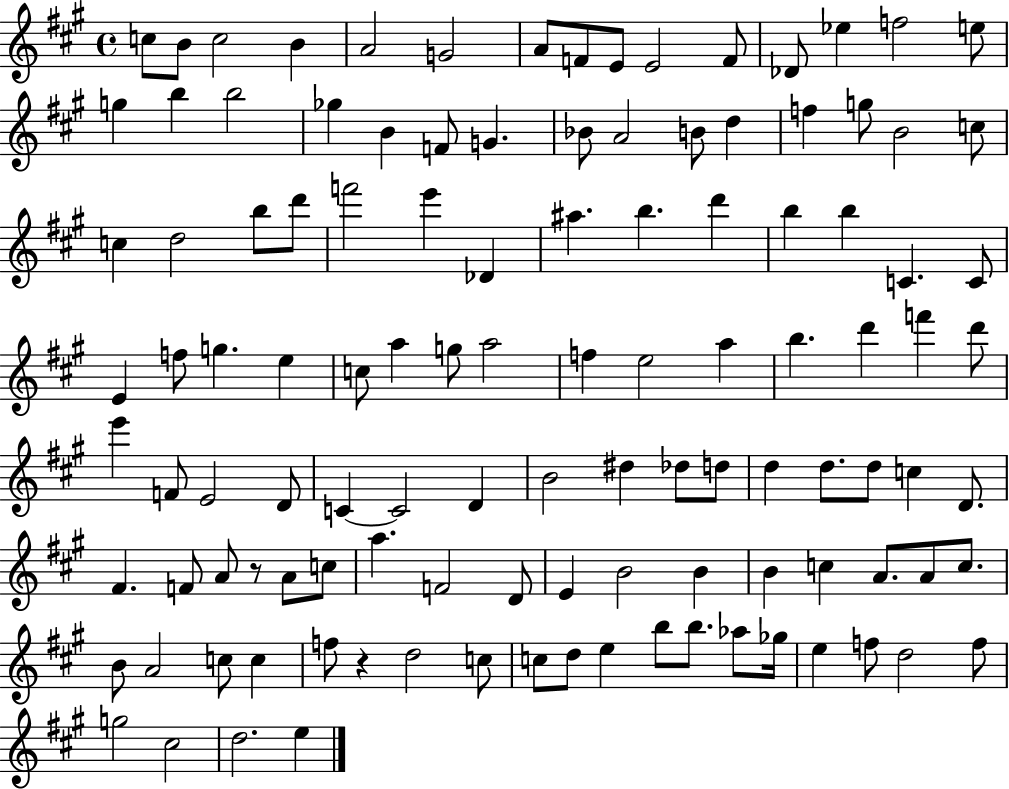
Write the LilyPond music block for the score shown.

{
  \clef treble
  \time 4/4
  \defaultTimeSignature
  \key a \major
  c''8 b'8 c''2 b'4 | a'2 g'2 | a'8 f'8 e'8 e'2 f'8 | des'8 ees''4 f''2 e''8 | \break g''4 b''4 b''2 | ges''4 b'4 f'8 g'4. | bes'8 a'2 b'8 d''4 | f''4 g''8 b'2 c''8 | \break c''4 d''2 b''8 d'''8 | f'''2 e'''4 des'4 | ais''4. b''4. d'''4 | b''4 b''4 c'4. c'8 | \break e'4 f''8 g''4. e''4 | c''8 a''4 g''8 a''2 | f''4 e''2 a''4 | b''4. d'''4 f'''4 d'''8 | \break e'''4 f'8 e'2 d'8 | c'4~ c'2 d'4 | b'2 dis''4 des''8 d''8 | d''4 d''8. d''8 c''4 d'8. | \break fis'4. f'8 a'8 r8 a'8 c''8 | a''4. f'2 d'8 | e'4 b'2 b'4 | b'4 c''4 a'8. a'8 c''8. | \break b'8 a'2 c''8 c''4 | f''8 r4 d''2 c''8 | c''8 d''8 e''4 b''8 b''8. aes''8 ges''16 | e''4 f''8 d''2 f''8 | \break g''2 cis''2 | d''2. e''4 | \bar "|."
}